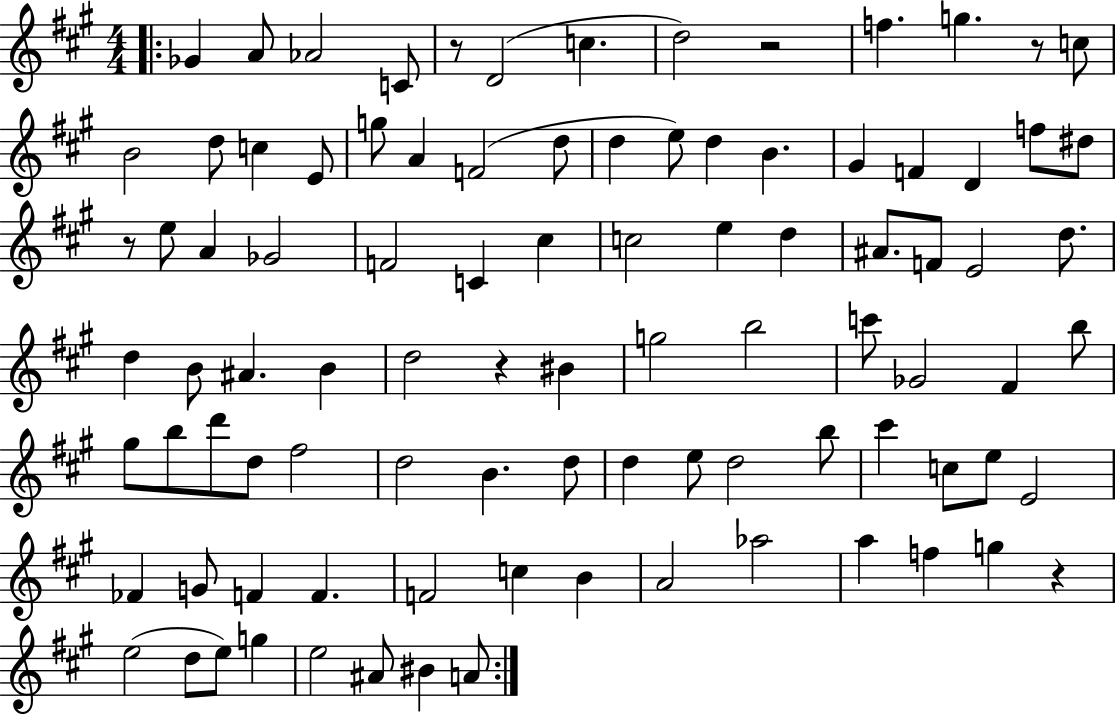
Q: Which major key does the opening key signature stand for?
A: A major